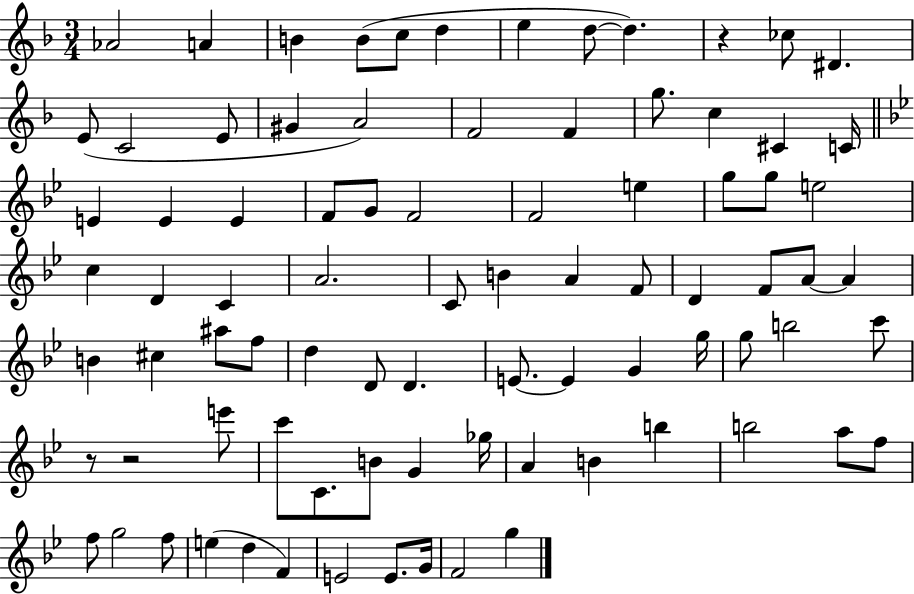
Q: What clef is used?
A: treble